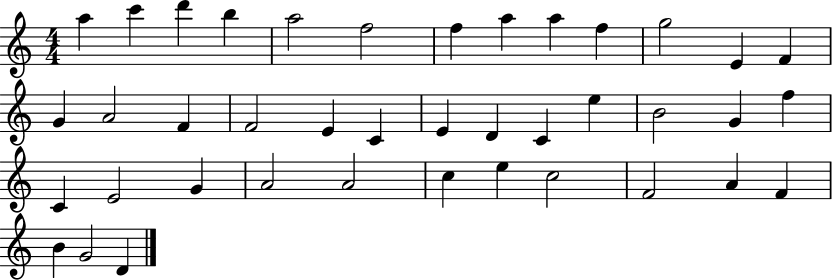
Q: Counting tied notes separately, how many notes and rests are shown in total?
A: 40